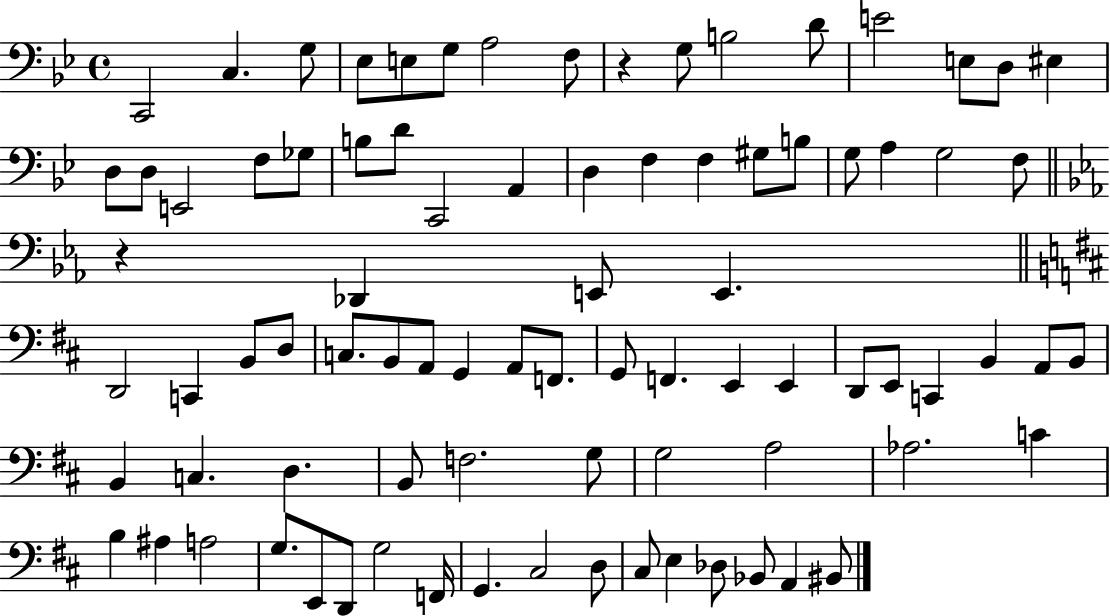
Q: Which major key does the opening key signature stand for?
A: Bb major